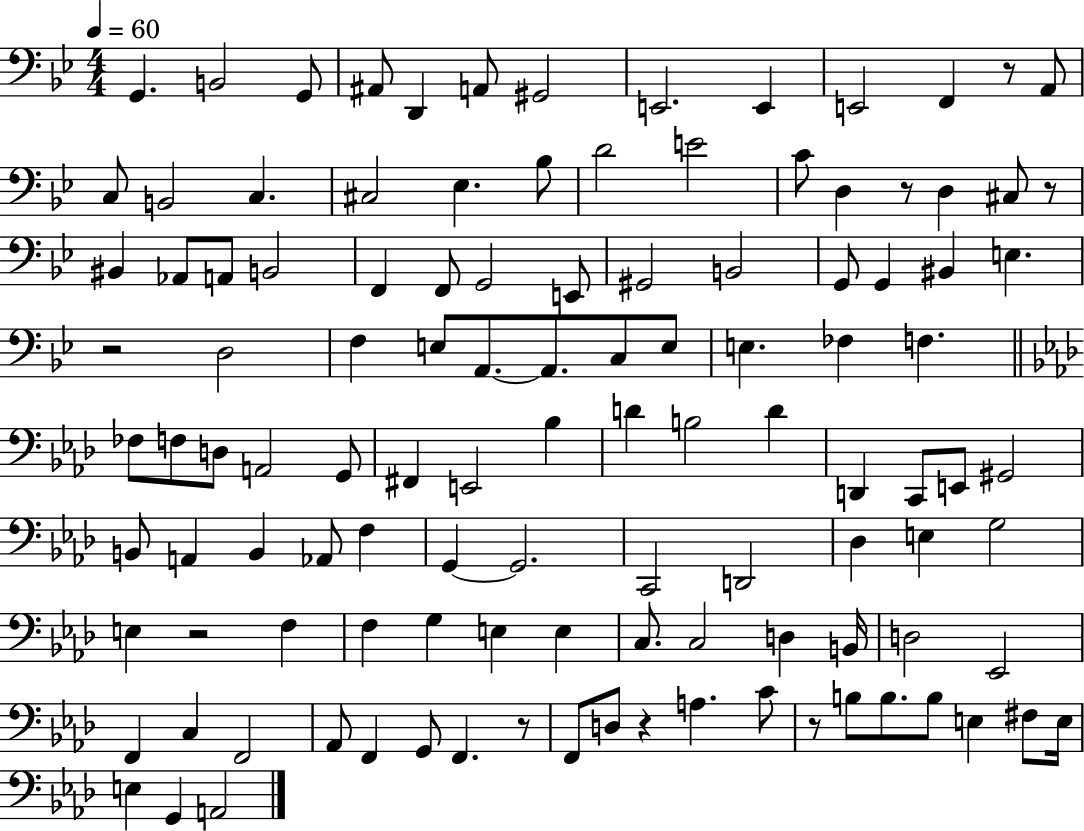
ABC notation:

X:1
T:
M:4/4
L:1/8
Q:1/4=60
K:Bb clef=bass
G,,3 =B,,4 G,, | ^A,, D,,2 =A,, ^G,,4 | =E,,6 =E,,2 | =E,,4 F,,2 z A,, |
C, =B,,4 C,3 | ^C,4 E,3 B, | D4 =E4 | C D,2 z D,2 ^C, z |
^B,,2 _A,, =A,, =B,,4 | F,,2 F,, G,,4 =E,, | ^G,,4 =B,,4 | G,, G,,2 ^B,,2 =E,3 |
z4 D,4 | F,2 =E, A,,3/2- A,,3/2 C, =E, | =E,3 _F,2 =F,3 ||
K:Fm clef=bass
_F, =F, =D, =A,,4 G,, | ^F,,2 =E,,4 B,2 | =D2 =B,4 =D2 | =D,,2 C,, =E,, ^G,,4 |
=B,, =A,,2 =B,,2 _A,, F,2 | G,,2- G,,6 | C,,4 =D,,4 | D,2 =E,2 G,4 |
=E,2 z4 F,2 | F,2 G,2 =E,2 =E,2 | C,3/2 C,4 =D,2 =B,,/2 | =D,4 E,,4 |
F,,2 C,2 F,,4 | A,, F,,2 G,, F,,3 z | F,, =D, z2 =A,3 C | z =B, =B,3/2 =B, =E,2 ^F, =E,/2 |
=E,2 G,,2 =A,,4 |]